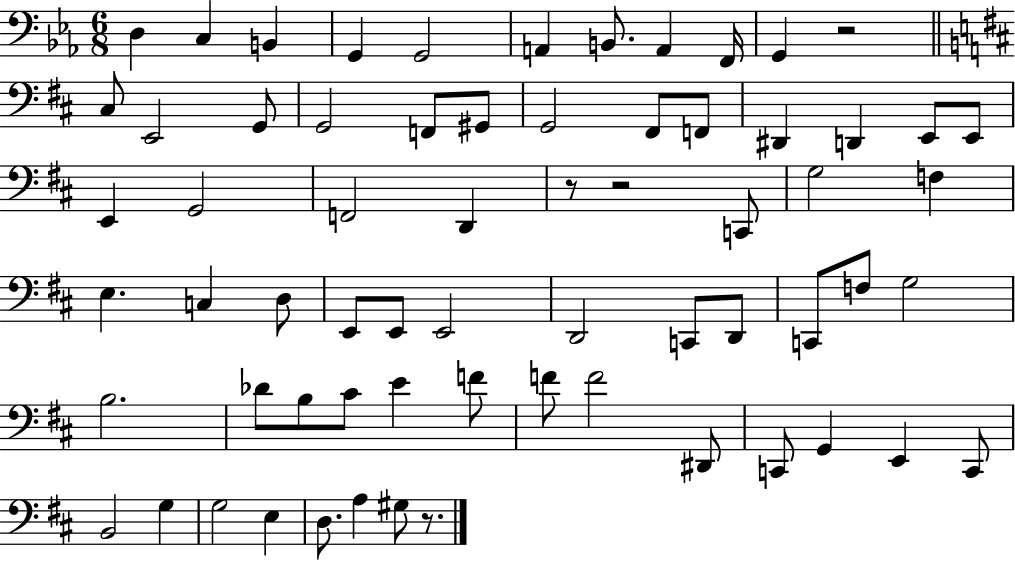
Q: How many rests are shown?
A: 4